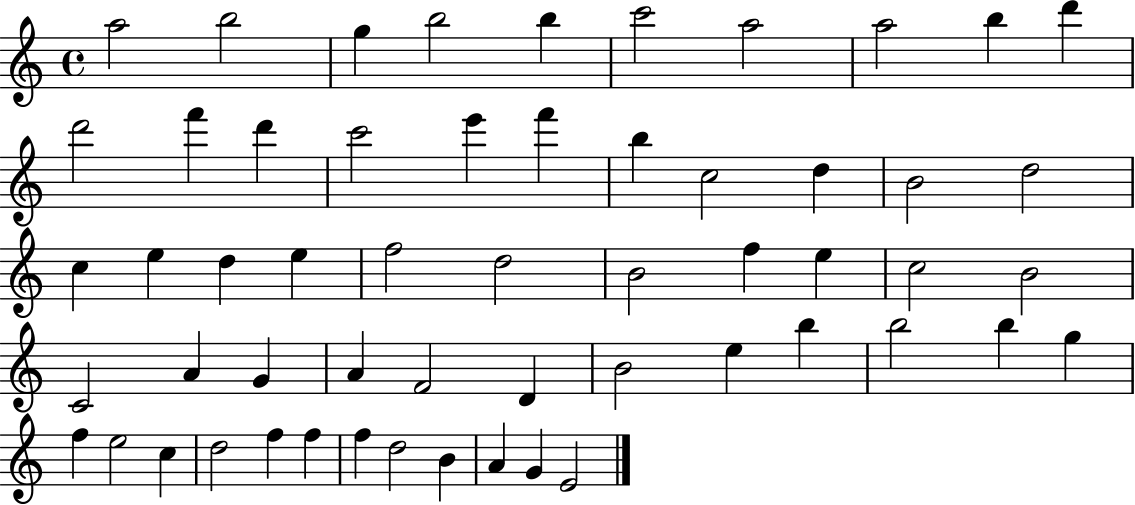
A5/h B5/h G5/q B5/h B5/q C6/h A5/h A5/h B5/q D6/q D6/h F6/q D6/q C6/h E6/q F6/q B5/q C5/h D5/q B4/h D5/h C5/q E5/q D5/q E5/q F5/h D5/h B4/h F5/q E5/q C5/h B4/h C4/h A4/q G4/q A4/q F4/h D4/q B4/h E5/q B5/q B5/h B5/q G5/q F5/q E5/h C5/q D5/h F5/q F5/q F5/q D5/h B4/q A4/q G4/q E4/h